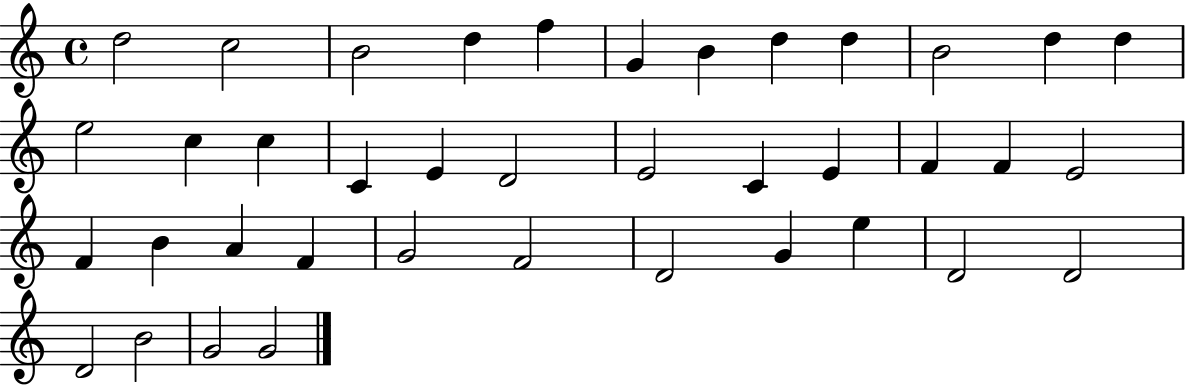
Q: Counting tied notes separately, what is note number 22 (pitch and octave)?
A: F4